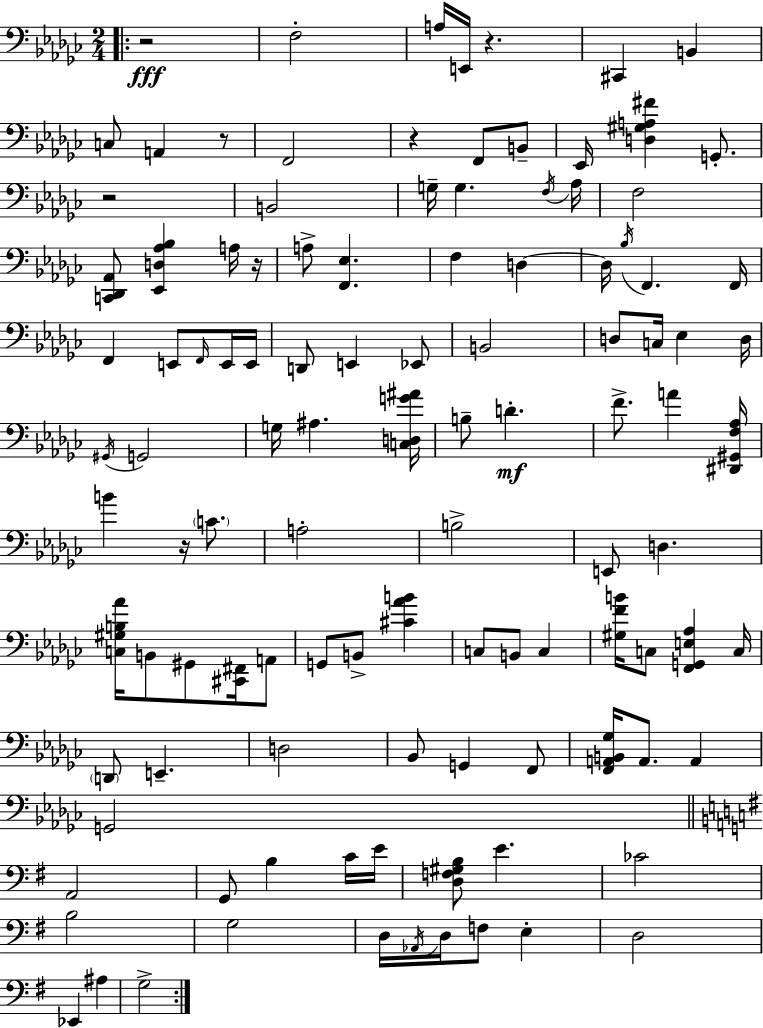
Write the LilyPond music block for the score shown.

{
  \clef bass
  \numericTimeSignature
  \time 2/4
  \key ees \minor
  \repeat volta 2 { \bar ".|:" r2\fff | f2-. | a16 e,16 r4. | cis,4 b,4 | \break c8 a,4 r8 | f,2 | r4 f,8 b,8-- | ees,16 <d gis a fis'>4 g,8.-. | \break r2 | b,2 | g16-- g4. \acciaccatura { f16 } aes16 | f2 | \break <c, des, aes,>8 <ees, d aes bes>4 a16 r16 | a8-> <f, ees>4. | f4 d4~ | d16 \acciaccatura { bes16 } f,4. f,16 | \break f,4 e,8 \grace { f,16 } e,16 e,16 | d,8 e,4 ees,8 | b,2 | d8 c16 ees4 d16 | \break \acciaccatura { gis,16 } g,2 | g16 ais4. <c d g' ais'>16 | b8-- d'4.-.\mf | f'8.-> a'4 <dis, gis, f aes>16 | \break b'4 r16 \parenthesize c'8. | a2-. | b2-> | e,8 d4. | \break <c gis b aes'>16 b,8 gis,8 <cis, fis,>16 a,8 | g,8 b,8-> <cis' aes' b'>4 | c8 b,8 c4 | <gis f' b'>16 c8 <f, g, e aes>4 c16 | \break \parenthesize d,8 e,4.-- | d2 | bes,8 g,4 f,8 | <f, a, b, ges>16 a,8. a,4 | \break g,2 | \bar "||" \break \key e \minor a,2 | g,8 b4 c'16 e'16 | <d f gis b>8 e'4. | ces'2 | \break b2 | g2 | d16 \acciaccatura { aes,16 } d16 f8 e4-. | d2 | \break ees,4 ais4 | g2-> | }
}